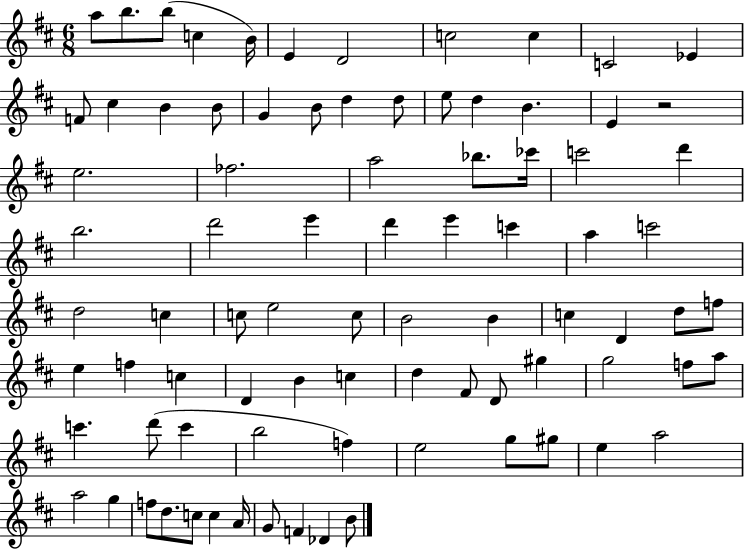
{
  \clef treble
  \numericTimeSignature
  \time 6/8
  \key d \major
  a''8 b''8. b''8( c''4 b'16) | e'4 d'2 | c''2 c''4 | c'2 ees'4 | \break f'8 cis''4 b'4 b'8 | g'4 b'8 d''4 d''8 | e''8 d''4 b'4. | e'4 r2 | \break e''2. | fes''2. | a''2 bes''8. ces'''16 | c'''2 d'''4 | \break b''2. | d'''2 e'''4 | d'''4 e'''4 c'''4 | a''4 c'''2 | \break d''2 c''4 | c''8 e''2 c''8 | b'2 b'4 | c''4 d'4 d''8 f''8 | \break e''4 f''4 c''4 | d'4 b'4 c''4 | d''4 fis'8 d'8 gis''4 | g''2 f''8 a''8 | \break c'''4. d'''8( c'''4 | b''2 f''4) | e''2 g''8 gis''8 | e''4 a''2 | \break a''2 g''4 | f''8 d''8. c''8 c''4 a'16 | g'8 f'4 des'4 b'8 | \bar "|."
}